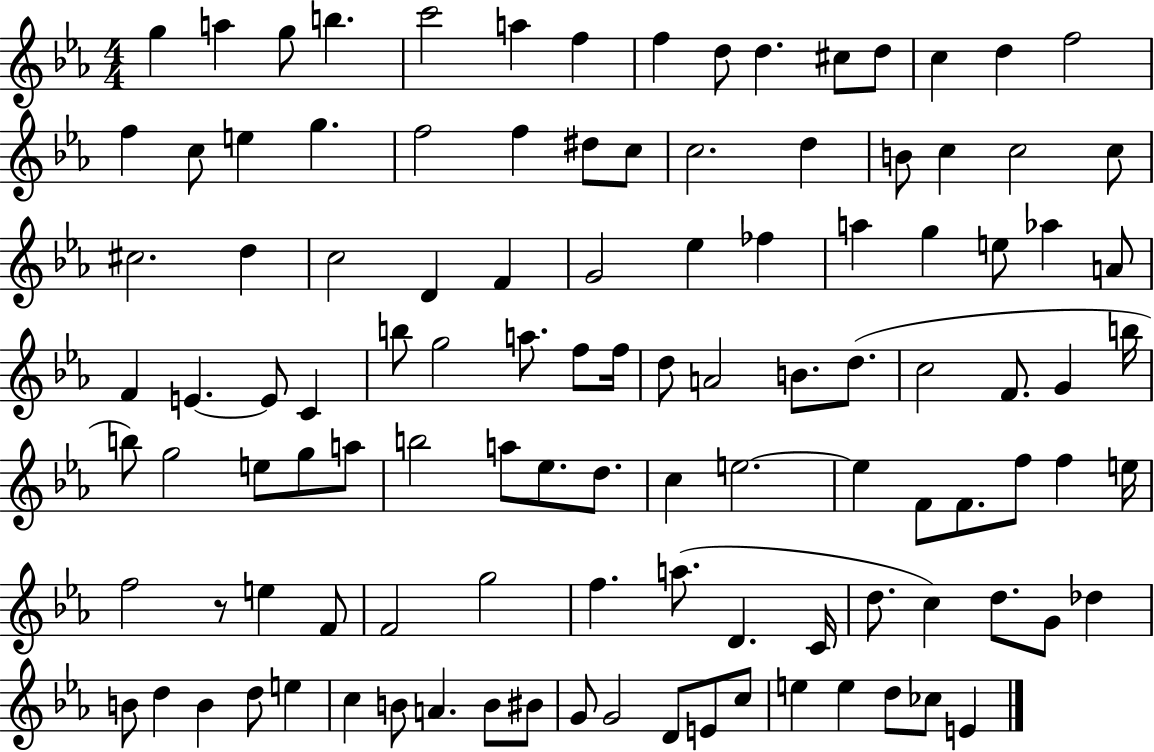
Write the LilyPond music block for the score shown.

{
  \clef treble
  \numericTimeSignature
  \time 4/4
  \key ees \major
  g''4 a''4 g''8 b''4. | c'''2 a''4 f''4 | f''4 d''8 d''4. cis''8 d''8 | c''4 d''4 f''2 | \break f''4 c''8 e''4 g''4. | f''2 f''4 dis''8 c''8 | c''2. d''4 | b'8 c''4 c''2 c''8 | \break cis''2. d''4 | c''2 d'4 f'4 | g'2 ees''4 fes''4 | a''4 g''4 e''8 aes''4 a'8 | \break f'4 e'4.~ e'8 c'4 | b''8 g''2 a''8. f''8 f''16 | d''8 a'2 b'8. d''8.( | c''2 f'8. g'4 b''16 | \break b''8) g''2 e''8 g''8 a''8 | b''2 a''8 ees''8. d''8. | c''4 e''2.~ | e''4 f'8 f'8. f''8 f''4 e''16 | \break f''2 r8 e''4 f'8 | f'2 g''2 | f''4. a''8.( d'4. c'16 | d''8. c''4) d''8. g'8 des''4 | \break b'8 d''4 b'4 d''8 e''4 | c''4 b'8 a'4. b'8 bis'8 | g'8 g'2 d'8 e'8 c''8 | e''4 e''4 d''8 ces''8 e'4 | \break \bar "|."
}